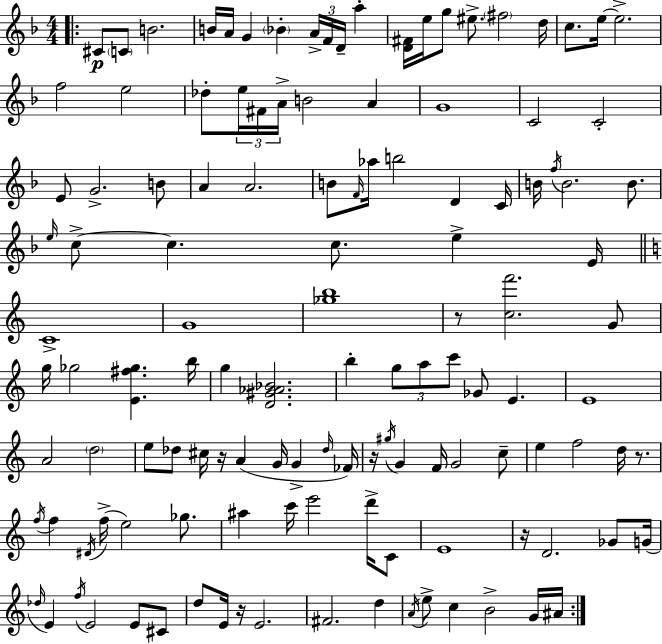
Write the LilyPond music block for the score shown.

{
  \clef treble
  \numericTimeSignature
  \time 4/4
  \key f \major
  \repeat volta 2 { \bar ".|:" cis'8\p \parenthesize c'8 b'2. | b'16 a'16 g'4 \parenthesize bes'4-. \tuplet 3/2 { a'16-> f'16 d'16-- } a''4-. | <d' fis'>16 e''16 g''8 eis''8.-> \parenthesize fis''2 d''16 | c''8. e''16~ e''2.-> | \break f''2 e''2 | des''8-. \tuplet 3/2 { e''16 fis'16 a'16-> } b'2 a'4 | g'1 | c'2 c'2-. | \break e'8 g'2.-> b'8 | a'4 a'2. | b'8 \grace { f'16 } aes''16 b''2 d'4 c'16 | b'16 \acciaccatura { f''16 } b'2. b'8. | \break \grace { e''16 } c''8->~ c''4. c''8. e''4-> e'16 | \bar "||" \break \key c \major c'1-> | g'1 | <ges'' b''>1 | r8 <c'' f'''>2. g'8 | \break g''16 ges''2 <e' fis'' ges''>4. b''16 | g''4 <d' gis' aes' bes'>2. | b''4-. \tuplet 3/2 { g''8 a''8 c'''8 } ges'8 e'4. | e'1 | \break a'2 \parenthesize d''2 | e''8 des''8 cis''16 r16 a'4( g'16 g'4-> \grace { des''16 } fes'16) | r16 \acciaccatura { gis''16 } g'4 f'16 g'2 c''8-- | e''4 f''2 d''16 r8. | \break \acciaccatura { f''16 } f''4 \acciaccatura { dis'16 }( f''16-> e''2) ges''8. | ais''4 c'''16 e'''2 d'''16-> c'8 | e'1 | r16 d'2. ges'8 g'16( | \break \grace { des''16 } e'4) \acciaccatura { f''16 } e'2 e'8 cis'8 | d''8 e'16 r16 e'2. | fis'2. d''4 | \acciaccatura { a'16 } e''8-> c''4 b'2-> g'16 ais'16 | \break }
}